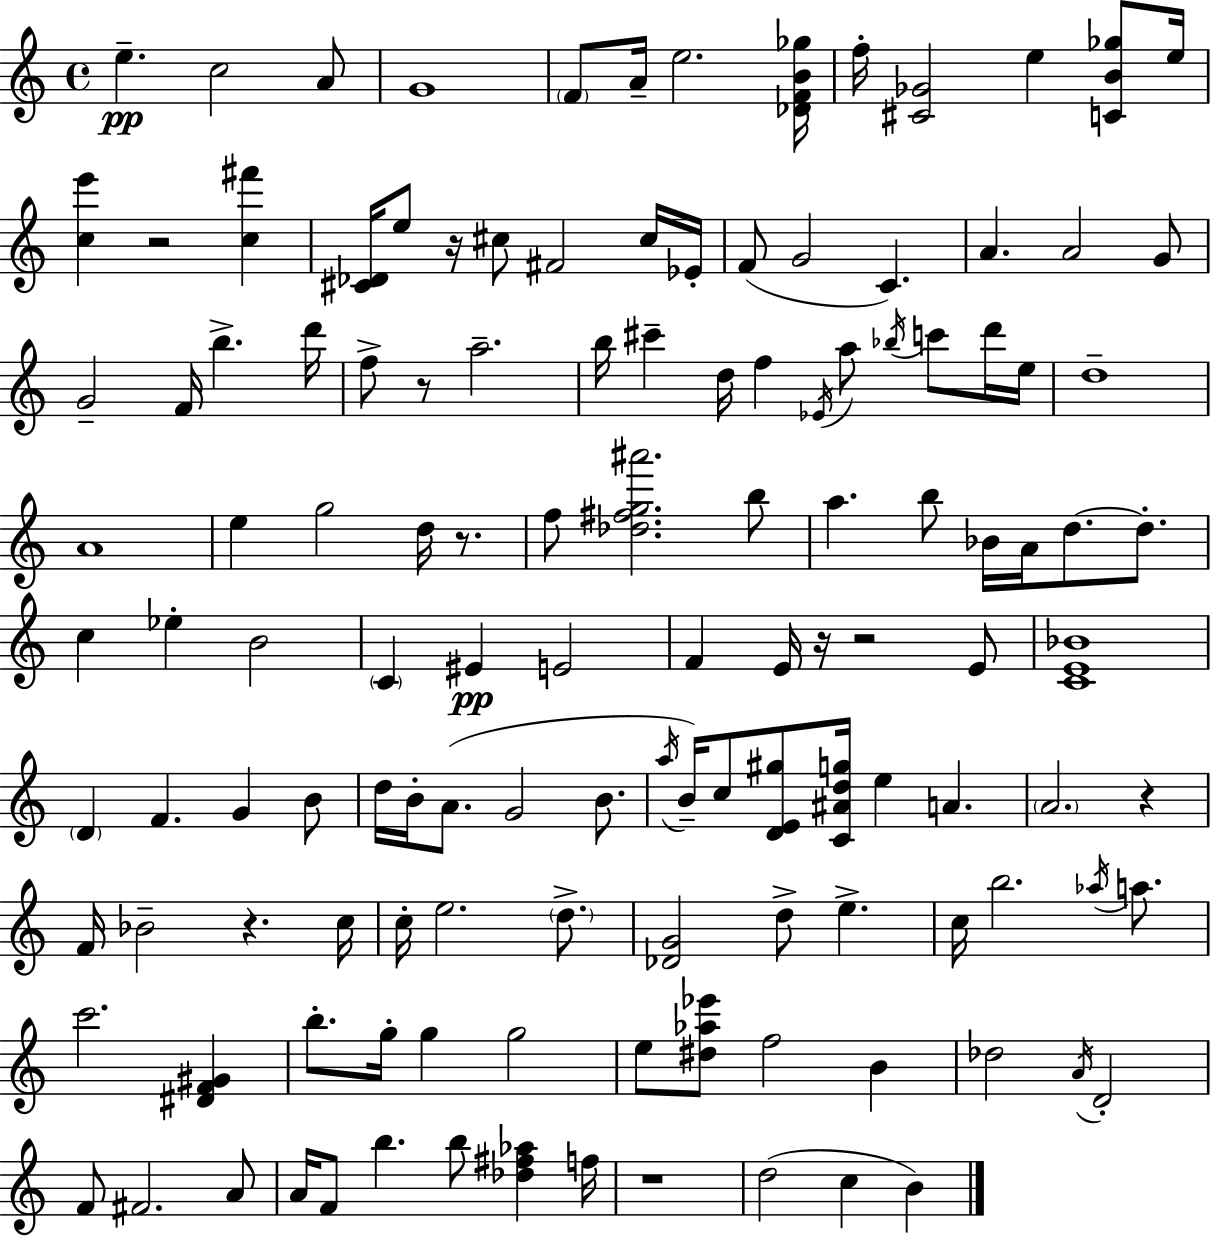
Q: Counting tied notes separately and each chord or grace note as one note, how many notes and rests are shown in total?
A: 131